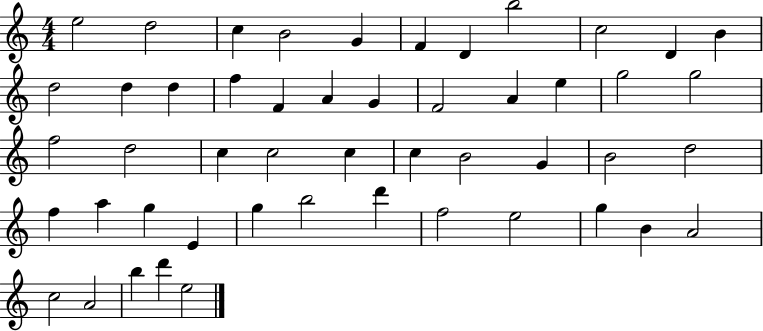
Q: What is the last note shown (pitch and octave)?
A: E5